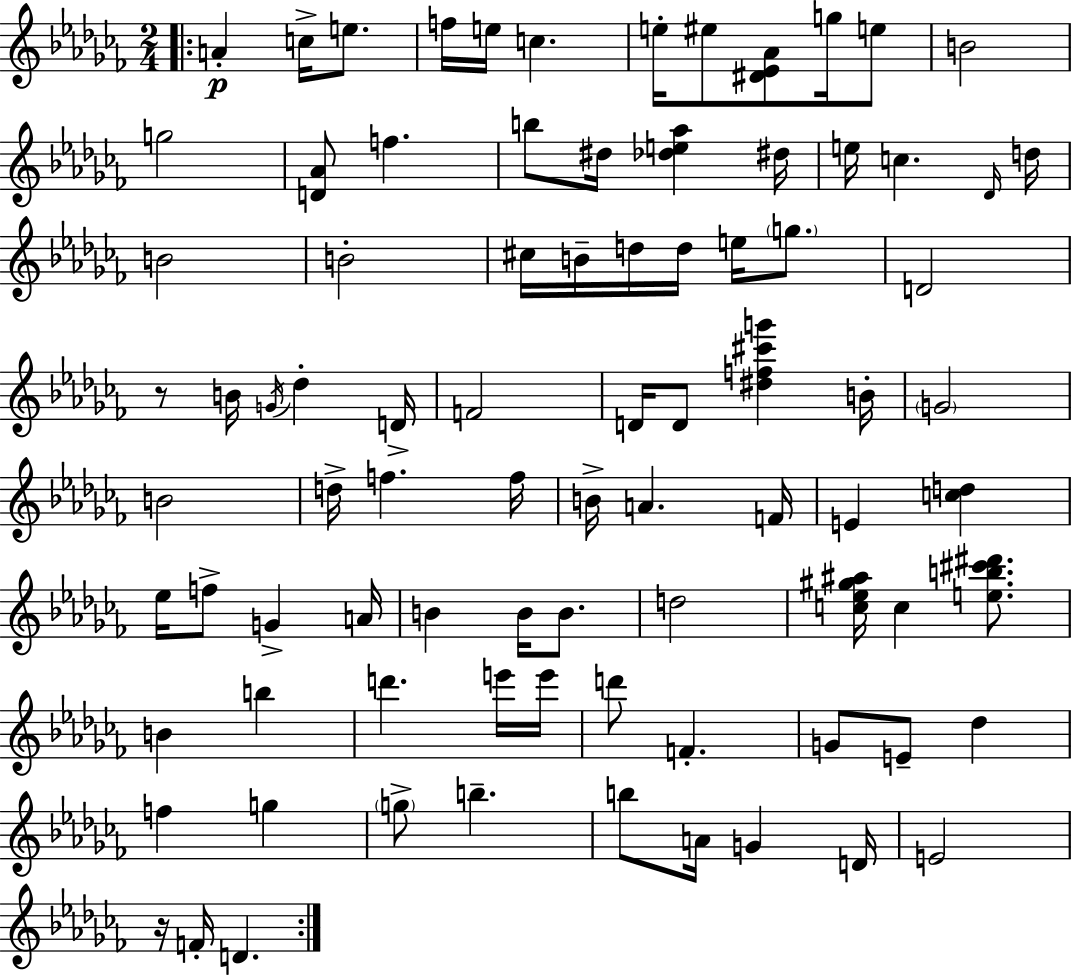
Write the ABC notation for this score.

X:1
T:
M:2/4
L:1/8
K:Abm
|: !p!.=A2 !accent!=c/2 =e3/2 | =f/2 =e/2 =c3 | .=e/2 ^e [^D_EA] =g/2 =e | =B4 |
=g4 | [=DA] =f3 | =b ^d/2 [_d=ea]2 ^d/2 | =e/2 =c3 {D/2} =d/2 |
=B4 | .=B4 | ^c/2 !tenuto!=B/2 =d/2 =d/2 =e/2 =g3/2 | =D4 |
z =B/2 {/=G/2} .d2 !accent!=D/2 | =F4 | =D/2 =D [^d=f^c'=g']2 .=B/2 | =G4 |
=B4 | !accent!=d/2 =f3 =f/2 | !accent!=B/2 =A3 =F/2 | =E2 [=c=d]2 |
e/2 !accent!=f !accent!=G2 =A/2 | =B2 =B/2 =B3/2 | =d4 | [=ce^g^a]/2 =c2 [=e=b^c'^d']3/2 |
=B2 =b2 | =d'3 =e'/2 =e'/2 | =d' .=F3 | =G !tenuto!=E d2 |
=f2 =g2 | !accent!=g !tenuto!=b3 | =b =A/2 =G2 =D/2 | =E4 |
z/2 .=F/2 =D3 :|